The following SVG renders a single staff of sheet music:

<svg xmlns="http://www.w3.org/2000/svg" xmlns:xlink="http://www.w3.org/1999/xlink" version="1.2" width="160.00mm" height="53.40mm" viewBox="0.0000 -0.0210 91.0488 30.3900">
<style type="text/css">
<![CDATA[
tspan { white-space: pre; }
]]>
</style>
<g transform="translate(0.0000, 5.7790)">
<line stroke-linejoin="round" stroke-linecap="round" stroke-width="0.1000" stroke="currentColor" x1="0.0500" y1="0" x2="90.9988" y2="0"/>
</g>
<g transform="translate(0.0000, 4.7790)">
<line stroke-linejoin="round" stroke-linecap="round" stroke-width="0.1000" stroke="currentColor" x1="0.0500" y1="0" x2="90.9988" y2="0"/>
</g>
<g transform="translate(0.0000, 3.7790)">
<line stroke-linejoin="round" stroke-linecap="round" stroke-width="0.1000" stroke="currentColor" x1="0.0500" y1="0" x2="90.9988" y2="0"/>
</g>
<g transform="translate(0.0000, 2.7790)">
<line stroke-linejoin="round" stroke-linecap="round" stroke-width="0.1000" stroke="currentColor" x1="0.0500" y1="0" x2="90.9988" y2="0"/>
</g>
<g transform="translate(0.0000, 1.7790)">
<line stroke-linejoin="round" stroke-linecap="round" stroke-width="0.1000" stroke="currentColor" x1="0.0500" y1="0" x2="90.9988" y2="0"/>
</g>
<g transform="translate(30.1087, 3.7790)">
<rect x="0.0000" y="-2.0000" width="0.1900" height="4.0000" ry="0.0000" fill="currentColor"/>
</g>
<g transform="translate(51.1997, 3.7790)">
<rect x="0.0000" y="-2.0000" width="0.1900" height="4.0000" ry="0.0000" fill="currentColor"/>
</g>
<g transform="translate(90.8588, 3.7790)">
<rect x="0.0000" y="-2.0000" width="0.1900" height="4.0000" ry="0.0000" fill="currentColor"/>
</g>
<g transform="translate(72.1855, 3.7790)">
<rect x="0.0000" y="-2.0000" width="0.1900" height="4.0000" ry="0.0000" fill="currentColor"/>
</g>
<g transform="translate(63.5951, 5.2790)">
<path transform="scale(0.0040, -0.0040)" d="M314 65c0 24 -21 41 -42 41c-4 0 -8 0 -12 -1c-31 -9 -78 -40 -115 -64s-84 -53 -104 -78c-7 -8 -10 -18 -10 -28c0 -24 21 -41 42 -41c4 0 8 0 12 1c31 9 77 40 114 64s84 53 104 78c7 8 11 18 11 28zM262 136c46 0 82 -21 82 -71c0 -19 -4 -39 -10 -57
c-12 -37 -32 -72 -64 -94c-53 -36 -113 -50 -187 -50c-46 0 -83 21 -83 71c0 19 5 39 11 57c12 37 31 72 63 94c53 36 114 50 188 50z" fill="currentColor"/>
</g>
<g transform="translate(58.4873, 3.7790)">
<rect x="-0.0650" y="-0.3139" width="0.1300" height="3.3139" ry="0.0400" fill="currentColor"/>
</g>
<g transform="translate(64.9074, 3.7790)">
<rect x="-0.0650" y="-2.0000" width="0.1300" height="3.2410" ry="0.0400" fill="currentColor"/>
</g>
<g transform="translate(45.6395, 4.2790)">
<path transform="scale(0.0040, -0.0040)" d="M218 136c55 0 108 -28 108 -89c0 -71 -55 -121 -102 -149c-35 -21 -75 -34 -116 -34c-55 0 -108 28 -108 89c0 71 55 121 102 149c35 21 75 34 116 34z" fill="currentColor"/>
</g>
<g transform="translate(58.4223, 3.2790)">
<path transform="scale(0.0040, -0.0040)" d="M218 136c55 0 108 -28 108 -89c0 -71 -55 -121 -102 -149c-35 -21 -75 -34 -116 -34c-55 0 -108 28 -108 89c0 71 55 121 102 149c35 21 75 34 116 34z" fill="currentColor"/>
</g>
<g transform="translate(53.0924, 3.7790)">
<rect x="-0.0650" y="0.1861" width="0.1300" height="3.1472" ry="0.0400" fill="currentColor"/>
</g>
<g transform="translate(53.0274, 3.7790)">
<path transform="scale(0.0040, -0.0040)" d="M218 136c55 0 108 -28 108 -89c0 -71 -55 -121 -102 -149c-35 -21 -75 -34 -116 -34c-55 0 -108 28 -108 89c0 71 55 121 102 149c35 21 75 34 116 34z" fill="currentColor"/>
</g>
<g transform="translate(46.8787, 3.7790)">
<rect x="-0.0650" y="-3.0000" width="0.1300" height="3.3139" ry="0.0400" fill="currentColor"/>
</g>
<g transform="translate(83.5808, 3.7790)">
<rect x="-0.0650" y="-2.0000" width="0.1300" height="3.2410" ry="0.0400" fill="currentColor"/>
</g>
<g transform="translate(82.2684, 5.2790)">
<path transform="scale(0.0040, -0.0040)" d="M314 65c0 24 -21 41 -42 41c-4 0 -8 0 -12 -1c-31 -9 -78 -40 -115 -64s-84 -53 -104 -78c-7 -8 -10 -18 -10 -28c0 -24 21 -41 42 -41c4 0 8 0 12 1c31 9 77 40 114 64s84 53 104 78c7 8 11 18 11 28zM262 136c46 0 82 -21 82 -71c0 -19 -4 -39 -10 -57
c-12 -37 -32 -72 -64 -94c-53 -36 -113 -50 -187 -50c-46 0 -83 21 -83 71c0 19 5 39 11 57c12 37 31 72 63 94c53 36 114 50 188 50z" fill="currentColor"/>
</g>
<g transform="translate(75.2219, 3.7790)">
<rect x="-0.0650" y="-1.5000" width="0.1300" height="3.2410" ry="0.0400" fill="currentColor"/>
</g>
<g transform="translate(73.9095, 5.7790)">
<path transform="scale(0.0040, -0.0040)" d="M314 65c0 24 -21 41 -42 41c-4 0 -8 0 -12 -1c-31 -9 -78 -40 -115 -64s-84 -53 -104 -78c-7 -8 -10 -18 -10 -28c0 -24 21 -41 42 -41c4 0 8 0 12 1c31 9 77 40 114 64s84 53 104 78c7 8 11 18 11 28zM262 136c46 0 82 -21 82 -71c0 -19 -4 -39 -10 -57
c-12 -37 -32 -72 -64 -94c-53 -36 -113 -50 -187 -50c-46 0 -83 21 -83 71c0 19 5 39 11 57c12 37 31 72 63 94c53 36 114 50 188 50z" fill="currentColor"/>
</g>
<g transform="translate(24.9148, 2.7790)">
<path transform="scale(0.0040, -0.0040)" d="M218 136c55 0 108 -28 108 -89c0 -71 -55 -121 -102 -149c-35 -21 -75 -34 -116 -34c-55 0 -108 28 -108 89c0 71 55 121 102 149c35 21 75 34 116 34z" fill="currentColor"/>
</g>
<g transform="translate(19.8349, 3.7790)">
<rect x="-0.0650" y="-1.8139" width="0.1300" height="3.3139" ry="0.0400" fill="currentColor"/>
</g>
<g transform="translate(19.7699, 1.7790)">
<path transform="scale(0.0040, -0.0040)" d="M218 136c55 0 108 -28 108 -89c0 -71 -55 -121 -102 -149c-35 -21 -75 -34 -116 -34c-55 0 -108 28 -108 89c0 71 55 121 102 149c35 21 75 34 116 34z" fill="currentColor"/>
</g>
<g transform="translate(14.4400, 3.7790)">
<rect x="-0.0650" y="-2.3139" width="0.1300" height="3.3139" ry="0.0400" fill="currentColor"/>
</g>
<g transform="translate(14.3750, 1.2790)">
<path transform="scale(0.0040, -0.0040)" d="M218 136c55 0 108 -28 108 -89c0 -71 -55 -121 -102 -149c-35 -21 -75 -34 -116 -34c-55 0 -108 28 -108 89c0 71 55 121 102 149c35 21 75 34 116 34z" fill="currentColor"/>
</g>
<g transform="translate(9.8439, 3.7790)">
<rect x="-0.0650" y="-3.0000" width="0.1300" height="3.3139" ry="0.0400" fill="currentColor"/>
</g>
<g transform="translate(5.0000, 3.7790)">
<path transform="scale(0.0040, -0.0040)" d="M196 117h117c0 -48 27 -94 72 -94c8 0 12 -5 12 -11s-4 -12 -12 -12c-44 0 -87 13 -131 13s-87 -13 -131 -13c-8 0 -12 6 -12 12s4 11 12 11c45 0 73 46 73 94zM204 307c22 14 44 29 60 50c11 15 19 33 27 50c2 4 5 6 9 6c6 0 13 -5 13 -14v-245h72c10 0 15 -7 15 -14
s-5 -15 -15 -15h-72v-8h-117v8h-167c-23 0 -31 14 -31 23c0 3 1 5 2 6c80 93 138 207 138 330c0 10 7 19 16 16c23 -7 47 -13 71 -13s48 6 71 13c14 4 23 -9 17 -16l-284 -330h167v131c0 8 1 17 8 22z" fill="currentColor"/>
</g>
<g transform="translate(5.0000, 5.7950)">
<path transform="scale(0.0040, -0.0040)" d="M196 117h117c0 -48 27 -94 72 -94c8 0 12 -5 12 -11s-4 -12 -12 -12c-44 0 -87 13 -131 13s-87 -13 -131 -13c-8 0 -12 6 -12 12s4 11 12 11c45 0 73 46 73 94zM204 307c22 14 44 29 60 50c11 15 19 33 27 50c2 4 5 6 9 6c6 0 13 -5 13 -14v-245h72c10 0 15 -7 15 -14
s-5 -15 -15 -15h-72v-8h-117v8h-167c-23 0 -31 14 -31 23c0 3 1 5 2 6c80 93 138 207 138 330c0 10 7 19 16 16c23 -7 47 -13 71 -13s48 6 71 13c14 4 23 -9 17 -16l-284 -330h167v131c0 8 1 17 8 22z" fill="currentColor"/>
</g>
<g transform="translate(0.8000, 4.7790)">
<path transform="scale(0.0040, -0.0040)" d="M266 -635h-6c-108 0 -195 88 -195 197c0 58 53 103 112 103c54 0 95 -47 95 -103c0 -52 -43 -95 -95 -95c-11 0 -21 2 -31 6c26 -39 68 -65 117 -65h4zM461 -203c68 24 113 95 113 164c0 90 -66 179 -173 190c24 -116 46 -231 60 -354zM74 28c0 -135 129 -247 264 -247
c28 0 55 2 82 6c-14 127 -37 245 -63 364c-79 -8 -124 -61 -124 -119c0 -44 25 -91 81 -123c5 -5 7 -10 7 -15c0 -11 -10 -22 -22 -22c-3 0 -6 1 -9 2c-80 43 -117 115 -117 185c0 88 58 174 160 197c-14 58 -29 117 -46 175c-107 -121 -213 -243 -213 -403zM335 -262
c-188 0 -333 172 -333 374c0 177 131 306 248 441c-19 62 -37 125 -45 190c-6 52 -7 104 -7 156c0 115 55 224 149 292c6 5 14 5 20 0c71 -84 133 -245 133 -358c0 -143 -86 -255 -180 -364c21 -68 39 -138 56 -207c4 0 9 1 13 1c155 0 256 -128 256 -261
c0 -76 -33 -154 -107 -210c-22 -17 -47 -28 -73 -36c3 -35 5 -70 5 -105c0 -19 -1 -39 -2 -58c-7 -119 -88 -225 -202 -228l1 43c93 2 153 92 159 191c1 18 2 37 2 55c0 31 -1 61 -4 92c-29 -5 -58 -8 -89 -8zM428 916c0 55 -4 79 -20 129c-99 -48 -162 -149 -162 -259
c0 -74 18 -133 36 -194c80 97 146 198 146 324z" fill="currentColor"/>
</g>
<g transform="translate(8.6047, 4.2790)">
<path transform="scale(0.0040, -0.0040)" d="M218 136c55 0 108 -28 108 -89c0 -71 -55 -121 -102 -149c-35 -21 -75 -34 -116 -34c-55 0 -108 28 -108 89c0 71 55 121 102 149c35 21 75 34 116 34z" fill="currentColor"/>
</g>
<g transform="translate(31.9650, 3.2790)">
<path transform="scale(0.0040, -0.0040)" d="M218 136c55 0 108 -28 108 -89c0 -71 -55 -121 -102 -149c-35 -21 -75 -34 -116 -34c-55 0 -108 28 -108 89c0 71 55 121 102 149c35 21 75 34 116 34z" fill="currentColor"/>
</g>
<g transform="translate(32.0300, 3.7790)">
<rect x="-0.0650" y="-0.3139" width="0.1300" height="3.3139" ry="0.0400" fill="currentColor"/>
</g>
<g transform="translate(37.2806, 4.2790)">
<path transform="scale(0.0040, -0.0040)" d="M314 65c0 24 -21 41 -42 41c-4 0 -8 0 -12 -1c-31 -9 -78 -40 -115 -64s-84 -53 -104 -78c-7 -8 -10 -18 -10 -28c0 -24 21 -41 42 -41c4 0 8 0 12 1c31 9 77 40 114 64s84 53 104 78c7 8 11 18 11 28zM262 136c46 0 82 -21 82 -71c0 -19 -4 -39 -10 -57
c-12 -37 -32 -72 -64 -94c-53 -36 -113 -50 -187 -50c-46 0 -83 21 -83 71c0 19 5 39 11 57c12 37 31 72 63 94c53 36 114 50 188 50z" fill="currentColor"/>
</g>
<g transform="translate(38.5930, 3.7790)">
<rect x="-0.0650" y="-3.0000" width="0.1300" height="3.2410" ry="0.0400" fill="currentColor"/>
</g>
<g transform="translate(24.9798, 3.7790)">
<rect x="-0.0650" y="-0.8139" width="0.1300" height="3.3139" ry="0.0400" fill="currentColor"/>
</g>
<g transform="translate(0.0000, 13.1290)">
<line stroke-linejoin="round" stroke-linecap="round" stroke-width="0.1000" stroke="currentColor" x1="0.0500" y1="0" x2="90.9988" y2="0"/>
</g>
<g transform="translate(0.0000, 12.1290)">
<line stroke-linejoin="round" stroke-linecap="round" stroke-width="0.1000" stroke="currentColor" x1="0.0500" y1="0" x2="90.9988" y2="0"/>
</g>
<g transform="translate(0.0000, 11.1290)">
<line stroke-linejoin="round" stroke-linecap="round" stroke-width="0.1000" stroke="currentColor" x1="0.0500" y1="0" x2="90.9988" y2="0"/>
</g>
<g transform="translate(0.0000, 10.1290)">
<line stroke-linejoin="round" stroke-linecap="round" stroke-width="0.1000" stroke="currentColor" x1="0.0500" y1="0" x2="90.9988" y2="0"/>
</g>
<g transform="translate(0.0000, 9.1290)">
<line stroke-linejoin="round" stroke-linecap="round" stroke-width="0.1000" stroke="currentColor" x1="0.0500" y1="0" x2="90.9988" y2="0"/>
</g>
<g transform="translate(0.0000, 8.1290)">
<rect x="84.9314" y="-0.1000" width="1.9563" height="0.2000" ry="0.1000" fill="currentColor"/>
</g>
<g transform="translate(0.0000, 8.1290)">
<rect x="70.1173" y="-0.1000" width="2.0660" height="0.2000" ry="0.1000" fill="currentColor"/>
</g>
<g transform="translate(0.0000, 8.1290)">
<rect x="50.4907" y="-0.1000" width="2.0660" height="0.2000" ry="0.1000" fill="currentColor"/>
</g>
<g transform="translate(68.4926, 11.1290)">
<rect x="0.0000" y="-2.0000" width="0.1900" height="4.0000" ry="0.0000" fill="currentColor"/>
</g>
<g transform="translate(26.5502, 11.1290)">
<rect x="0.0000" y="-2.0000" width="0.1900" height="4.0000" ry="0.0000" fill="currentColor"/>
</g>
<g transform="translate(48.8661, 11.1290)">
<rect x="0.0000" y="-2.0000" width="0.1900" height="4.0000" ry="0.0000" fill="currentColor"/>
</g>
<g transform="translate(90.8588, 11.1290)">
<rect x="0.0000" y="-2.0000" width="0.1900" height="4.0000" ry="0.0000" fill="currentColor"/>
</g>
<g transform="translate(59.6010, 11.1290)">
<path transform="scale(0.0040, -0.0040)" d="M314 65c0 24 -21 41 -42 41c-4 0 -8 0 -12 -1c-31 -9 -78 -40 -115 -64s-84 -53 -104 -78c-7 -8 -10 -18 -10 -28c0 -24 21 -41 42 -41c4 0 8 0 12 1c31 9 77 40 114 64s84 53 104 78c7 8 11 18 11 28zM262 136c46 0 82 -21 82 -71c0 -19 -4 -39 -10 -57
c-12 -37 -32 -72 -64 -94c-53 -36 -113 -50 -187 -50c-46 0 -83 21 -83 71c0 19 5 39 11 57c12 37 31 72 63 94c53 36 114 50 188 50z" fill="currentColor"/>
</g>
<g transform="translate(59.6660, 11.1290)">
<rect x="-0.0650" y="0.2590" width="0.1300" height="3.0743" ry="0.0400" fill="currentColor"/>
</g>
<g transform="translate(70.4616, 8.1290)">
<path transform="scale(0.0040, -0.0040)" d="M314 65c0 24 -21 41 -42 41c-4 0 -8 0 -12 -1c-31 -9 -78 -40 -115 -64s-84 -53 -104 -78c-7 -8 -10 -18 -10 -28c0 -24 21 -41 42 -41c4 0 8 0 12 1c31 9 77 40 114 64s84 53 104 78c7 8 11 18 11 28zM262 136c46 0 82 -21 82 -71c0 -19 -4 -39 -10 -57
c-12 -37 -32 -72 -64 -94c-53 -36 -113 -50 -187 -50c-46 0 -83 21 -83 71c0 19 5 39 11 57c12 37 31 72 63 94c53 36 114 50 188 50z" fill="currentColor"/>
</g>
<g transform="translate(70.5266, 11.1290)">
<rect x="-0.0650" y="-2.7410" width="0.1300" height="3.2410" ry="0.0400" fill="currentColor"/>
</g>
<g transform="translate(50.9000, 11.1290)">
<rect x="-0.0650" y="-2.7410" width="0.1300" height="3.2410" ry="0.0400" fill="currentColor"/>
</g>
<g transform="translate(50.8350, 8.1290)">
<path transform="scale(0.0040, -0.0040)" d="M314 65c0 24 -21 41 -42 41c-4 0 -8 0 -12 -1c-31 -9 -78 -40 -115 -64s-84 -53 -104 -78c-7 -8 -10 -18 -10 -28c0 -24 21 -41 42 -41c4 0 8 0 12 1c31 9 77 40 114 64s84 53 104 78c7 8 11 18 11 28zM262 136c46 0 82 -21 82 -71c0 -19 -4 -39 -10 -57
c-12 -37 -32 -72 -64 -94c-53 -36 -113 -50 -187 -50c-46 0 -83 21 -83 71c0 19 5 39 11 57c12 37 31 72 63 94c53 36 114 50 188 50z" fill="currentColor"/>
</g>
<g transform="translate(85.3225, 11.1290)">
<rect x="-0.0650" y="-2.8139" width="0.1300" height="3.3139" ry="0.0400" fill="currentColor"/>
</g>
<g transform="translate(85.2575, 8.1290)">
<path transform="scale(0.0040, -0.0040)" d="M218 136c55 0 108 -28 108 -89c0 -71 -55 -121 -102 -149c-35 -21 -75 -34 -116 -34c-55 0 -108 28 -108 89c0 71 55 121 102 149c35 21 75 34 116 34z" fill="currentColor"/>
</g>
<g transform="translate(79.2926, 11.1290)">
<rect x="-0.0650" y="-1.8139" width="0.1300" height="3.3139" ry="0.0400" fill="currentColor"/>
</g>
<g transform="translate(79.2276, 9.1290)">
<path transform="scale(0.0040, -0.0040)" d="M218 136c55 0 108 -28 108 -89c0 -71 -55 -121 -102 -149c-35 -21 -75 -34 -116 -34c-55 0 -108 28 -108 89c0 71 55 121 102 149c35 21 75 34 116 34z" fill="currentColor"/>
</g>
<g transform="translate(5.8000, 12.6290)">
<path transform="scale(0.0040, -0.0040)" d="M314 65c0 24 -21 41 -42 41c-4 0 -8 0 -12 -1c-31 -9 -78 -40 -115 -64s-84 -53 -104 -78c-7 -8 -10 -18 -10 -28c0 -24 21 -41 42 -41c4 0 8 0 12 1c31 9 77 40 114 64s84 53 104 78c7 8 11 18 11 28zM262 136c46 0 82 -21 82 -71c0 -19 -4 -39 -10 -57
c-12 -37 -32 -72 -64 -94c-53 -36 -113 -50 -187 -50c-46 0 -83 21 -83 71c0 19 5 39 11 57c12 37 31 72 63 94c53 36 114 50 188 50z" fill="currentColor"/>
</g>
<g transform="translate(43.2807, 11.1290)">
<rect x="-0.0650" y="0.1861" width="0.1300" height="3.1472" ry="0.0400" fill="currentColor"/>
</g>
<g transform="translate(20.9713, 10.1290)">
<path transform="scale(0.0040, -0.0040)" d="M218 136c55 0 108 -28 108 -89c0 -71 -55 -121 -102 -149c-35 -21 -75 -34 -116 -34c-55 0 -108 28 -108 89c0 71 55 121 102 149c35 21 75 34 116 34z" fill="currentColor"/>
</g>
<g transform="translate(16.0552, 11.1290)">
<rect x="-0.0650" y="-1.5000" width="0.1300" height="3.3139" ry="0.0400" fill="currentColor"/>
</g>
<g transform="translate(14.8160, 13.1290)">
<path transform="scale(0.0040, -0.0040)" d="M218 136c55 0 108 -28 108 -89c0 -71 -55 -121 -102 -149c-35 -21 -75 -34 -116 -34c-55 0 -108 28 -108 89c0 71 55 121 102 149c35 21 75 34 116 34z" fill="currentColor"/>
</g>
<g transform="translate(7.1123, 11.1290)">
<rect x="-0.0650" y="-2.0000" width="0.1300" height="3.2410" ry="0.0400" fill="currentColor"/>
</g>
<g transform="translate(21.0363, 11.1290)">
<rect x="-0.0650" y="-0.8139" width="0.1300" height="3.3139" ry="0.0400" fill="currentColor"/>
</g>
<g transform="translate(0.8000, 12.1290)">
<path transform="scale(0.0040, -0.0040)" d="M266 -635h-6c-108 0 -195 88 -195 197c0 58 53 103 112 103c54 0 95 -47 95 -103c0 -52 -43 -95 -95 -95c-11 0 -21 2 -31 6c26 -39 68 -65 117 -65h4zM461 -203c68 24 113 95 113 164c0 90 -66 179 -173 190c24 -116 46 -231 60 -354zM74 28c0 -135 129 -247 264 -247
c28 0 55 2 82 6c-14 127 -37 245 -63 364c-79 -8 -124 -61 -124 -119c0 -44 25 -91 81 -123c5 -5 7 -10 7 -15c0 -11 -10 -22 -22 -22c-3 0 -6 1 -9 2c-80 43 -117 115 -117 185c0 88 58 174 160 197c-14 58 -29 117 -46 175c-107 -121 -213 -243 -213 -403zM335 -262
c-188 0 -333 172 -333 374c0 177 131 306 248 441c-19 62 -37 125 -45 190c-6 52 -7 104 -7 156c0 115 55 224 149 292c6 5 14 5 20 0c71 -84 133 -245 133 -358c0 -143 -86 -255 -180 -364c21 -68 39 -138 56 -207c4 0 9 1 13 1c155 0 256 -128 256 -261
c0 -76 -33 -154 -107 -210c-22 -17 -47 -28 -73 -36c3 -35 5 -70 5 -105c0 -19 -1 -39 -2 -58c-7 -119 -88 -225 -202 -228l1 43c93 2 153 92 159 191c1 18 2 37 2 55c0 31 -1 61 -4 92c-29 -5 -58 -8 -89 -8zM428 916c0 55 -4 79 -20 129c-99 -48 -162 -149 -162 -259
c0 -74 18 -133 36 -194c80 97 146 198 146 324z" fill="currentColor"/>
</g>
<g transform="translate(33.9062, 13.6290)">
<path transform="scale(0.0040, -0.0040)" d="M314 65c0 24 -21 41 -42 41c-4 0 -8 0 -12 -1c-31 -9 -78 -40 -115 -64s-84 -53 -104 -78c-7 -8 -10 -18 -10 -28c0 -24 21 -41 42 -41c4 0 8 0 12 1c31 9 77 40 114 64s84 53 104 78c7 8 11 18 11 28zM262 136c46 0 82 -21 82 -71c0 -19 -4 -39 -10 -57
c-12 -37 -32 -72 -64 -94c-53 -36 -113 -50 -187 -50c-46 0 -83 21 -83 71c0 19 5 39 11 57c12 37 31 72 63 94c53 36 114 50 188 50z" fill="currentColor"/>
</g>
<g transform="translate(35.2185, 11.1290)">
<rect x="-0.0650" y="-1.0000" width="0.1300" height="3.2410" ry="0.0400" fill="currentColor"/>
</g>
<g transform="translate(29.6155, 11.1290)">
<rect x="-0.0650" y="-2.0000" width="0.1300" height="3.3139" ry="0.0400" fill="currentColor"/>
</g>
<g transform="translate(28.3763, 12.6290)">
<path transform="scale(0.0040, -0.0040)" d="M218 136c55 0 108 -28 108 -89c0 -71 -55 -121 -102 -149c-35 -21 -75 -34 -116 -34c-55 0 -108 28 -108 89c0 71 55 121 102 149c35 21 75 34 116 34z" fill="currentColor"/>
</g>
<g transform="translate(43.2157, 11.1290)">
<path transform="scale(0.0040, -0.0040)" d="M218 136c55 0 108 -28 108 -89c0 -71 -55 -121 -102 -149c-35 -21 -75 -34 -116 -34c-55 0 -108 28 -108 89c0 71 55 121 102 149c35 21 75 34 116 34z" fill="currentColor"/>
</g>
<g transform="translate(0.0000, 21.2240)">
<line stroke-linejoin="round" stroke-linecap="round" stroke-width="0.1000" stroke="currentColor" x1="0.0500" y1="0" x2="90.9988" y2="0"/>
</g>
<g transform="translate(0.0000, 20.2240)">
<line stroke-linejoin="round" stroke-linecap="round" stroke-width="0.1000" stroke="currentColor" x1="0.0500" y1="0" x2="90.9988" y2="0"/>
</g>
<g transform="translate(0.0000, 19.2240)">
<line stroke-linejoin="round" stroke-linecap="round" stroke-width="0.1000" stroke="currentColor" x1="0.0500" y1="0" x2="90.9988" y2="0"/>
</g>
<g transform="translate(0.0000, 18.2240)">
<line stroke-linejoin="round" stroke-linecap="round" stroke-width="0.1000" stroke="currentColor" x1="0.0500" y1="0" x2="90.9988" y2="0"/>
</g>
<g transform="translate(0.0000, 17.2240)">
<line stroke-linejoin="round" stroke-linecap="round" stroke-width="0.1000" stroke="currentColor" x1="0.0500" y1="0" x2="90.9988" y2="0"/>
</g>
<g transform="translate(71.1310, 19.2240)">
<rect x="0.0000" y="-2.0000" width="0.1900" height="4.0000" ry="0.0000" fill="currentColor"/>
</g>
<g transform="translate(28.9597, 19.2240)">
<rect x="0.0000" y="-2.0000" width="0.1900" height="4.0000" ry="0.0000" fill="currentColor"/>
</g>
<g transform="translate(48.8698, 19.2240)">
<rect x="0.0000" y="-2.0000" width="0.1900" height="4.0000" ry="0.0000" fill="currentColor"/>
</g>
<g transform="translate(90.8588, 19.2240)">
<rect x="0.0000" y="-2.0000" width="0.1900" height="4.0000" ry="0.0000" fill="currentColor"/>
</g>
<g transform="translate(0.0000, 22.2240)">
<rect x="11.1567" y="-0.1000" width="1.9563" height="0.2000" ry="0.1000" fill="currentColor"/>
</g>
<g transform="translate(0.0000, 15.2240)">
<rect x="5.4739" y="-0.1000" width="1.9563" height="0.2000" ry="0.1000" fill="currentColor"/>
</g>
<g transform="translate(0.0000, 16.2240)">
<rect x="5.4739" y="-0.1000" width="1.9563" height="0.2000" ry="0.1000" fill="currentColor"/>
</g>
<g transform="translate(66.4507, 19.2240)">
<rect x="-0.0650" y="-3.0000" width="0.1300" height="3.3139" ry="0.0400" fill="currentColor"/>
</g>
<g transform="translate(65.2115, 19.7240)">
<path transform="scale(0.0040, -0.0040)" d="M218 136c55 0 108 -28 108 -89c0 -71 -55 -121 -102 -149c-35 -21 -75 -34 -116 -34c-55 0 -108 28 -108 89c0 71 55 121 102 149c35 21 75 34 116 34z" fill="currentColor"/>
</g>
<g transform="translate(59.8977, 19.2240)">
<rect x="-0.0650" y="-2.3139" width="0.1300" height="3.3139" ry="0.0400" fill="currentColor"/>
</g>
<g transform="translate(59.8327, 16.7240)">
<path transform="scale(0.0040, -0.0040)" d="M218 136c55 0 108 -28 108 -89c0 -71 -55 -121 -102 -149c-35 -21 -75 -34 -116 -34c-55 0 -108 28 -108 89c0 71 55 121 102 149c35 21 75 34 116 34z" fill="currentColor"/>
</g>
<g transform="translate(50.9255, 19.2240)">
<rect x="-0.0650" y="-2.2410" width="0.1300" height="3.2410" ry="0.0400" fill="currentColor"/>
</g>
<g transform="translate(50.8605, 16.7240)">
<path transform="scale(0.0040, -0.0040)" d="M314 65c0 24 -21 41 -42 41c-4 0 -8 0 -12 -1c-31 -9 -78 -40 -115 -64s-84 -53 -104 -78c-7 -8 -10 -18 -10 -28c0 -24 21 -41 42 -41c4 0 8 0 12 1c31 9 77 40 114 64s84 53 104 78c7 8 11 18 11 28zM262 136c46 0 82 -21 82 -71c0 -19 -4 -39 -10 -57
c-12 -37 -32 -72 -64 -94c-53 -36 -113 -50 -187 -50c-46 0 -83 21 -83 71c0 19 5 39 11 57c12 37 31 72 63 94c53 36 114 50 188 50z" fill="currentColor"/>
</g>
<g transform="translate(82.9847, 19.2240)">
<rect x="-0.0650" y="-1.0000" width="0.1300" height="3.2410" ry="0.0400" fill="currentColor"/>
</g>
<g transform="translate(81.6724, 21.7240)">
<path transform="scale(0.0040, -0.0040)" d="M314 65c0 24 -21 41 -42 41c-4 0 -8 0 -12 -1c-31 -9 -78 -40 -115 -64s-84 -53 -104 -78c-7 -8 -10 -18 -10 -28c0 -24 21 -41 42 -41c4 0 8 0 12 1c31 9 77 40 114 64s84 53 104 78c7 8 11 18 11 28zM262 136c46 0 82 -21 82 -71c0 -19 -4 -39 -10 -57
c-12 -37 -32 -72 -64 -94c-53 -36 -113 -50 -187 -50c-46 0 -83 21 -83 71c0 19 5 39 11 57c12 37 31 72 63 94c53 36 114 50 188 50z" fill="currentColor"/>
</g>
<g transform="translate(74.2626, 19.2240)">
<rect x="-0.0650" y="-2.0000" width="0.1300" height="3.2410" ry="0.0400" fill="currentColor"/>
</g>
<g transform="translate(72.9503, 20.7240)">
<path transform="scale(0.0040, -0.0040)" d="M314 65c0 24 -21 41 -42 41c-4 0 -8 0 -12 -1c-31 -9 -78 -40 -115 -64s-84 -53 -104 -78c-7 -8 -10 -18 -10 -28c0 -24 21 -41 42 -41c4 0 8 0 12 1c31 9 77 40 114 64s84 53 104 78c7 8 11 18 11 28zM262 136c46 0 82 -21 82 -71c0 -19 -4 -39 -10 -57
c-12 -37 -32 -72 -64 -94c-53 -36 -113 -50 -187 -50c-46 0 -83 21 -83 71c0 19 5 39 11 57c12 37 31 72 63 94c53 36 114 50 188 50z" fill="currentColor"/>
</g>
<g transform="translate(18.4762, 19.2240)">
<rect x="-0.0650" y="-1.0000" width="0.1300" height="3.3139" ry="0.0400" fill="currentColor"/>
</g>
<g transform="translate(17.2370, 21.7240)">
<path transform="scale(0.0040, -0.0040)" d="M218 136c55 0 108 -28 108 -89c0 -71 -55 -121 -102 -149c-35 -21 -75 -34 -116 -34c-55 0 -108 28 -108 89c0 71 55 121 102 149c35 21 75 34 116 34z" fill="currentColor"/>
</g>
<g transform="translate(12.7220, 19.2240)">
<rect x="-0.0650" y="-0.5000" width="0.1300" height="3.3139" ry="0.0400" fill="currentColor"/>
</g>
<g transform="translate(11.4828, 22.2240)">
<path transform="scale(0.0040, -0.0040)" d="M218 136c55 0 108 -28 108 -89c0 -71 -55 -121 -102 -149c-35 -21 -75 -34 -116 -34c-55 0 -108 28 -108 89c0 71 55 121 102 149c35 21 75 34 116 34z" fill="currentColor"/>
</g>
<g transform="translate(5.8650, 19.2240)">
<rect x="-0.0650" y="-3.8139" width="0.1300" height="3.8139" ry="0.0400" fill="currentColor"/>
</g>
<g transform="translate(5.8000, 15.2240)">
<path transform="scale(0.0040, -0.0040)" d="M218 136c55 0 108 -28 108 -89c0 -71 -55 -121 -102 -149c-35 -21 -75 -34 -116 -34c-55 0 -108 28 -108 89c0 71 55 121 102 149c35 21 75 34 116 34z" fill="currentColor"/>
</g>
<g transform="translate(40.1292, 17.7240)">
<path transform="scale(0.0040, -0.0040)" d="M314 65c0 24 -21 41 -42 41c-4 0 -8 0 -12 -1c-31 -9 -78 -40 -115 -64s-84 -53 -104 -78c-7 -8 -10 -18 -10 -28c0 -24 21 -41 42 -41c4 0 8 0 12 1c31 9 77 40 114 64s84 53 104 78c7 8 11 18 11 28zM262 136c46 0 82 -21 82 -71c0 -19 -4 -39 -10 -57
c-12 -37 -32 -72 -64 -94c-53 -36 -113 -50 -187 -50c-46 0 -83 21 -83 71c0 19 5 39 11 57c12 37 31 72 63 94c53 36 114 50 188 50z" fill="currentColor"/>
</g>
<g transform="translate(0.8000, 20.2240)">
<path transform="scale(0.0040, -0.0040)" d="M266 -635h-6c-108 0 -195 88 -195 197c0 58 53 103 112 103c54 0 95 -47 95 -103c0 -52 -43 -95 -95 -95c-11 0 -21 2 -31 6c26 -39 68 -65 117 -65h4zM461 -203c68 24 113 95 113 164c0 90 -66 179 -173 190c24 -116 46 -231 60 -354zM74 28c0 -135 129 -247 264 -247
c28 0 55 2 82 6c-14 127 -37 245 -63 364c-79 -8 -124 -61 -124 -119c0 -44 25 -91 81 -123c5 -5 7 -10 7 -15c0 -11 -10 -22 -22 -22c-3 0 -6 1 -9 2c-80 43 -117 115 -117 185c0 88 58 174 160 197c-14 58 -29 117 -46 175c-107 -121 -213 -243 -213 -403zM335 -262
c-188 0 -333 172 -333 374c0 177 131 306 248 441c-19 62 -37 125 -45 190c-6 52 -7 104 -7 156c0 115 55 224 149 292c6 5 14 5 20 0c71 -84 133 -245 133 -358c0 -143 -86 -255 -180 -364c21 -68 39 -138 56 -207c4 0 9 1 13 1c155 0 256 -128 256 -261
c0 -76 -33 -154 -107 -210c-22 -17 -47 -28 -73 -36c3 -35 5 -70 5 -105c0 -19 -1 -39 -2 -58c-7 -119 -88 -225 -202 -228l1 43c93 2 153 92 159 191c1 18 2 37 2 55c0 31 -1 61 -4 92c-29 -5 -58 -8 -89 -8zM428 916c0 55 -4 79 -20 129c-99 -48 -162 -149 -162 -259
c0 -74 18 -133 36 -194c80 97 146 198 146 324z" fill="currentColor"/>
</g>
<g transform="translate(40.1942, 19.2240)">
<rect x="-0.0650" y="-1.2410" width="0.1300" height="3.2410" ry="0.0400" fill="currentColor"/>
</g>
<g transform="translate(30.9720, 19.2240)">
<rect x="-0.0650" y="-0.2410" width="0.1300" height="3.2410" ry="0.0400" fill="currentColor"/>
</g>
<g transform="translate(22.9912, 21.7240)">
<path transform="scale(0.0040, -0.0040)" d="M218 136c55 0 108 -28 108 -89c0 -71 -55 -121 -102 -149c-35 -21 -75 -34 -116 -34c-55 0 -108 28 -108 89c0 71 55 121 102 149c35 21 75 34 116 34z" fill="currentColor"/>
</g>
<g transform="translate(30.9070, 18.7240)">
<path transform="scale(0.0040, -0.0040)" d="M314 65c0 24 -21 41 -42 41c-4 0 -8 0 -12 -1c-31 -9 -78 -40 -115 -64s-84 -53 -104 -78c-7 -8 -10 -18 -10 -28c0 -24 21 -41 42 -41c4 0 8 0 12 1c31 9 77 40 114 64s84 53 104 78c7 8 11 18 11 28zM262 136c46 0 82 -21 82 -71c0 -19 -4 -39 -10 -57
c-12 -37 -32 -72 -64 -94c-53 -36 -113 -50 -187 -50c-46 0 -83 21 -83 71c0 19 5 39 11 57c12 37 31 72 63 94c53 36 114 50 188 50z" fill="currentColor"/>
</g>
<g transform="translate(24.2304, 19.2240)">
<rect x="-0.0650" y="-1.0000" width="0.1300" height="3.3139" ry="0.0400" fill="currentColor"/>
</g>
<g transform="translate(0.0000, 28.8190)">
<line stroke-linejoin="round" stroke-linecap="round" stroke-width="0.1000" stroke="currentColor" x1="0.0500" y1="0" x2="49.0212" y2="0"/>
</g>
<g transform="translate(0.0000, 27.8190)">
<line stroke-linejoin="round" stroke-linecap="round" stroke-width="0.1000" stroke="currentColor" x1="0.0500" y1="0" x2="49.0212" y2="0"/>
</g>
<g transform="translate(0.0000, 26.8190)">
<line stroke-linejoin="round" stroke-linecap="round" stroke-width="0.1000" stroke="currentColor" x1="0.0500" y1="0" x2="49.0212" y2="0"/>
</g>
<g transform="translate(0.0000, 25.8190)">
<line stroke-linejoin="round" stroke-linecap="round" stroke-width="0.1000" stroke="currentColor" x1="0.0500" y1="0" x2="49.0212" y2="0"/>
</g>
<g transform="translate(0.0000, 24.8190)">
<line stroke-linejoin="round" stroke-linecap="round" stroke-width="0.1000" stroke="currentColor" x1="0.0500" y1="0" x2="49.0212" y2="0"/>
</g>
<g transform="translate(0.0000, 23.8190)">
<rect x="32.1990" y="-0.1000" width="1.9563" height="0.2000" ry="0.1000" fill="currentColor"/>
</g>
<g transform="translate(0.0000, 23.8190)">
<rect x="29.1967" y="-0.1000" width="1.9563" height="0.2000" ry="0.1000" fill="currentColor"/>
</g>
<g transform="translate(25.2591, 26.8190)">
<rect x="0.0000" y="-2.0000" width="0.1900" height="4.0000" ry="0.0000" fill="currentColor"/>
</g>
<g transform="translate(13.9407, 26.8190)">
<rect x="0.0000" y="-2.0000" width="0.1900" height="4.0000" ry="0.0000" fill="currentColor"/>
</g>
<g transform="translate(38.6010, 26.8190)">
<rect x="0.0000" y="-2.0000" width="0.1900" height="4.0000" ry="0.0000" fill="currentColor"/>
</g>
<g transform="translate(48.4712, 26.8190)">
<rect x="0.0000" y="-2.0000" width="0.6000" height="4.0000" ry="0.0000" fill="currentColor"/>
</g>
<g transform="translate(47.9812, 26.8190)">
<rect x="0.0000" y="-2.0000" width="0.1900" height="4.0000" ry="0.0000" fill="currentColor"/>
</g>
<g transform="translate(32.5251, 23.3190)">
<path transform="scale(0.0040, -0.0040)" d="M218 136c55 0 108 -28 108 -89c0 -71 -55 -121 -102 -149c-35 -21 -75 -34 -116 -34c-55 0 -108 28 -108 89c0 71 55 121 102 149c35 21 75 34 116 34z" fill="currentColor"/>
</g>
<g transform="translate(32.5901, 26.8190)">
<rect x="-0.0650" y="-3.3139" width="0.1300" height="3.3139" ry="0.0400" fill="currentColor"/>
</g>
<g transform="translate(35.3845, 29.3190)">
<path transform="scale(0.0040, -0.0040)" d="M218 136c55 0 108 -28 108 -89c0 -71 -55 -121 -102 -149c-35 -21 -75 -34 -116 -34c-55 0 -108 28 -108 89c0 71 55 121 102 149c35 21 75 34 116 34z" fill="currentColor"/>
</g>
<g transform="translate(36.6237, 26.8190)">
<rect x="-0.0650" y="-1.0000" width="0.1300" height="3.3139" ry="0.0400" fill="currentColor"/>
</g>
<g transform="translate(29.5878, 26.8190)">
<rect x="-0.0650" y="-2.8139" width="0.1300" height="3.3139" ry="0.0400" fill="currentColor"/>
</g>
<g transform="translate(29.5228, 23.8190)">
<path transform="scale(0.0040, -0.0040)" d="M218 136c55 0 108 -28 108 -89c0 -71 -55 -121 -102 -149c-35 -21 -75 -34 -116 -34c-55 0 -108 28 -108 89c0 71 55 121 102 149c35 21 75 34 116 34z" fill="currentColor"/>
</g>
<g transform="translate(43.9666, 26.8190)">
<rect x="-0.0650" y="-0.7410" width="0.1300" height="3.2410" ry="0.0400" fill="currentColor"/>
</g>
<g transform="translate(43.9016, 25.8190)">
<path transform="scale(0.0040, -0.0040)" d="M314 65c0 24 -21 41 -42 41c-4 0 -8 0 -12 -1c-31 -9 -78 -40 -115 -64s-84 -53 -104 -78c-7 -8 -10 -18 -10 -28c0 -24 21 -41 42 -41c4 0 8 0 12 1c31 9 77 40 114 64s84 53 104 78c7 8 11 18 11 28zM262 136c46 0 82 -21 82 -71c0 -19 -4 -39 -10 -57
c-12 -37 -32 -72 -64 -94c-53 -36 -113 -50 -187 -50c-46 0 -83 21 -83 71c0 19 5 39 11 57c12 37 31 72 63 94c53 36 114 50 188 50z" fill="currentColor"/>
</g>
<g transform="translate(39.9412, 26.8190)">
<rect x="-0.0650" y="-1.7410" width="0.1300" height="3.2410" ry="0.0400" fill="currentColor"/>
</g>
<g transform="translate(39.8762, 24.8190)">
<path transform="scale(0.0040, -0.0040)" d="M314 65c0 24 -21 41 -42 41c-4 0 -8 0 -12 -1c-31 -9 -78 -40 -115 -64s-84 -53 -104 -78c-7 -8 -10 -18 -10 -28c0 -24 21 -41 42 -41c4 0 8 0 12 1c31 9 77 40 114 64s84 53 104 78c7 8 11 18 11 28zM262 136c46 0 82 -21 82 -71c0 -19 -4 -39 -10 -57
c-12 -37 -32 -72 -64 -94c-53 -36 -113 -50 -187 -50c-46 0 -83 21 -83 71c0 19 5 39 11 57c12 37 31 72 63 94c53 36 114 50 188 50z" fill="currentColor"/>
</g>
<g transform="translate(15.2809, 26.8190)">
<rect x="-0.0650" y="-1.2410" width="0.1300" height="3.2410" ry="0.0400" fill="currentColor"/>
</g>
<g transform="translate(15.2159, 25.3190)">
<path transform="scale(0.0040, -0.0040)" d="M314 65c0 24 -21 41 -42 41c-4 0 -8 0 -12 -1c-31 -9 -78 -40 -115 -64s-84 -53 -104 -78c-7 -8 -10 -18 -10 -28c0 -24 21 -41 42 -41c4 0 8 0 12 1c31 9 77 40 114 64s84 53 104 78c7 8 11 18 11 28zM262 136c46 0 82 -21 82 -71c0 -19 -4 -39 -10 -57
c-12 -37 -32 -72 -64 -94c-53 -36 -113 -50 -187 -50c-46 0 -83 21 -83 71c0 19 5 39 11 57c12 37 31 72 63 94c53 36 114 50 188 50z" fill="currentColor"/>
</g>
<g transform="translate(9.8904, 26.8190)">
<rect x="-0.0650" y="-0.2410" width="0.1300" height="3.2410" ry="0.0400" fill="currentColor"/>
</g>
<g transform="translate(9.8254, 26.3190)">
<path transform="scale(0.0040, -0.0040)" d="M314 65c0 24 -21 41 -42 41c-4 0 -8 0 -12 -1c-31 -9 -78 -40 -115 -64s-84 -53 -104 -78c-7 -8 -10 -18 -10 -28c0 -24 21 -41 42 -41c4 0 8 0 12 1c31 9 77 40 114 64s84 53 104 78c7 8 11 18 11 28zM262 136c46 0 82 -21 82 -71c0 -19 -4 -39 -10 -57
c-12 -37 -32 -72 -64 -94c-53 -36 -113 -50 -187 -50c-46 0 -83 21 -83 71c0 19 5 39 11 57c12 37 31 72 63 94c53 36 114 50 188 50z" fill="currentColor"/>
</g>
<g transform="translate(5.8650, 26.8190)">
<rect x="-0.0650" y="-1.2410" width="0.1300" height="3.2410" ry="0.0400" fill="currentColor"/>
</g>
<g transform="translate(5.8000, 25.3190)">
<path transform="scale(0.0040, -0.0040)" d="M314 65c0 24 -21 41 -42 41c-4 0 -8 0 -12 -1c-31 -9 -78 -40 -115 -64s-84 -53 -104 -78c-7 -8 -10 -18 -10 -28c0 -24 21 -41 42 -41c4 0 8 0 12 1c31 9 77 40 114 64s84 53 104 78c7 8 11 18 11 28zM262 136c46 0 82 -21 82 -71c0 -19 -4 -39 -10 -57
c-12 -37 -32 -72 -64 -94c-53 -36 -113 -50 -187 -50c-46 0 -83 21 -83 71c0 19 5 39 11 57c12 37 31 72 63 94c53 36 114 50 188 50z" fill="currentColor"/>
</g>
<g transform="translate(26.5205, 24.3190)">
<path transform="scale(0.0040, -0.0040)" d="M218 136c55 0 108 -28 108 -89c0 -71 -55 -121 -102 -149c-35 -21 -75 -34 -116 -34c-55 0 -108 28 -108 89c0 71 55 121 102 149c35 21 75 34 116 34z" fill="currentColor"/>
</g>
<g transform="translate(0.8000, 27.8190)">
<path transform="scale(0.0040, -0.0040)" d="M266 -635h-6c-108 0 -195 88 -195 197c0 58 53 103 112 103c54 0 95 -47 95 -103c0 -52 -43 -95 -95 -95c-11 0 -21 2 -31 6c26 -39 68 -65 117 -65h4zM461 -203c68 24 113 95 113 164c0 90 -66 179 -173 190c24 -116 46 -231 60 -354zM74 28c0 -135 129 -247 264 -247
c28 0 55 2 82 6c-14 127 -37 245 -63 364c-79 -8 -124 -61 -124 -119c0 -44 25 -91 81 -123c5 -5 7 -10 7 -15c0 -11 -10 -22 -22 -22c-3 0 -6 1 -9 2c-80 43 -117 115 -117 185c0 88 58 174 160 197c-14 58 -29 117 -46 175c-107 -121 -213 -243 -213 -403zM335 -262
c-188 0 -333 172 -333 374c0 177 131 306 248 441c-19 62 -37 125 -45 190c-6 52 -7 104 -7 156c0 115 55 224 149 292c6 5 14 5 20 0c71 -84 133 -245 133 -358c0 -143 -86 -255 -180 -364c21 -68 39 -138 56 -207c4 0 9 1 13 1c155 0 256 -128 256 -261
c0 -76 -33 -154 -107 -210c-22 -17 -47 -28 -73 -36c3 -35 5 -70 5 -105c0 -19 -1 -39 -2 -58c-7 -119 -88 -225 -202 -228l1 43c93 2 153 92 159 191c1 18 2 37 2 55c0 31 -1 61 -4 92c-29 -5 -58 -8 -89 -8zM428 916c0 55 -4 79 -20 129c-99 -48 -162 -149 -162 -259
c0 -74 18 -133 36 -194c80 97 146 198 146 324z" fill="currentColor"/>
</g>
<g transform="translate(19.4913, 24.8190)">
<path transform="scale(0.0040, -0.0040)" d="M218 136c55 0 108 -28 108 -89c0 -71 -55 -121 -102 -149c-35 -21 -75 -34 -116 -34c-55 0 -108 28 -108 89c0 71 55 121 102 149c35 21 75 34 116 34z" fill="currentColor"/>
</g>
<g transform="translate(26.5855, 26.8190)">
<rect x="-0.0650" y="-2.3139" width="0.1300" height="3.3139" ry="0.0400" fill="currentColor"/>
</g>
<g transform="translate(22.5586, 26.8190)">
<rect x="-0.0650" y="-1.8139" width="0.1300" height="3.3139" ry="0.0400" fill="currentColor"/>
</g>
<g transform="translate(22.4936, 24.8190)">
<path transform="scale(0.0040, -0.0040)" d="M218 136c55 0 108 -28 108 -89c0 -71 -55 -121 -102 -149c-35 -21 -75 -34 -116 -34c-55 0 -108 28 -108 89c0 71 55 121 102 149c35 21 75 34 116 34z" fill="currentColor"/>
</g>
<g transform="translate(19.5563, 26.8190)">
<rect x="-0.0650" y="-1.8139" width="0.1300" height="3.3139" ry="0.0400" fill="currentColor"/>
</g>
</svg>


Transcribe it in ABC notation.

X:1
T:
M:4/4
L:1/8
K:C
A2 g2 f2 d2 | c2 A4 A2 | B2 c2 F4 | E4 F4 |
F4 E2 d2 | F2 D4 B2 | a4 B4 | a4 f2 a2 |
c'2 C2 D2 D2 | c4 e4 | g4 g2 A2 | F4 D4 |
e4 c4 | e4 f2 f2 | g2 a2 b2 D2 | f4 d4 |]